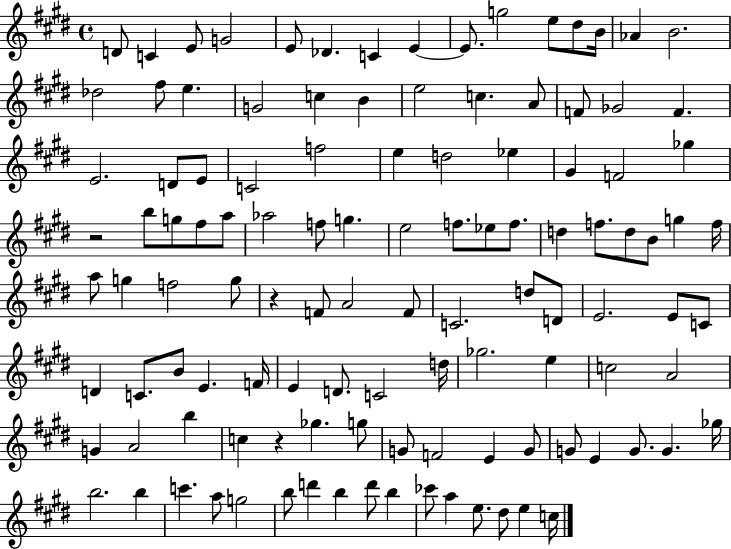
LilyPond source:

{
  \clef treble
  \time 4/4
  \defaultTimeSignature
  \key e \major
  d'8 c'4 e'8 g'2 | e'8 des'4. c'4 e'4~ | e'8. g''2 e''8 dis''8 b'16 | aes'4 b'2. | \break des''2 fis''8 e''4. | g'2 c''4 b'4 | e''2 c''4. a'8 | f'8 ges'2 f'4. | \break e'2. d'8 e'8 | c'2 f''2 | e''4 d''2 ees''4 | gis'4 f'2 ges''4 | \break r2 b''8 g''8 fis''8 a''8 | aes''2 f''8 g''4. | e''2 f''8. ees''8 f''8. | d''4 f''8. d''8 b'8 g''4 f''16 | \break a''8 g''4 f''2 g''8 | r4 f'8 a'2 f'8 | c'2. d''8 d'8 | e'2. e'8 c'8 | \break d'4 c'8. b'8 e'4. f'16 | e'4 d'8. c'2 d''16 | ges''2. e''4 | c''2 a'2 | \break g'4 a'2 b''4 | c''4 r4 ges''4. g''8 | g'8 f'2 e'4 g'8 | g'8 e'4 g'8. g'4. ges''16 | \break b''2. b''4 | c'''4. a''8 g''2 | b''8 d'''4 b''4 d'''8 b''4 | ces'''8 a''4 e''8. dis''8 e''4 c''16 | \break \bar "|."
}